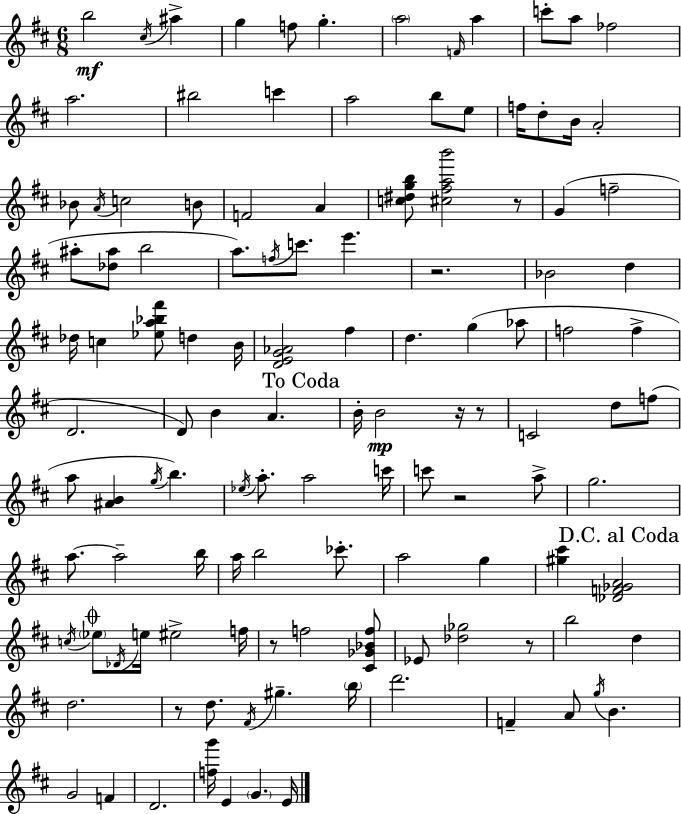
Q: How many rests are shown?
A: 8